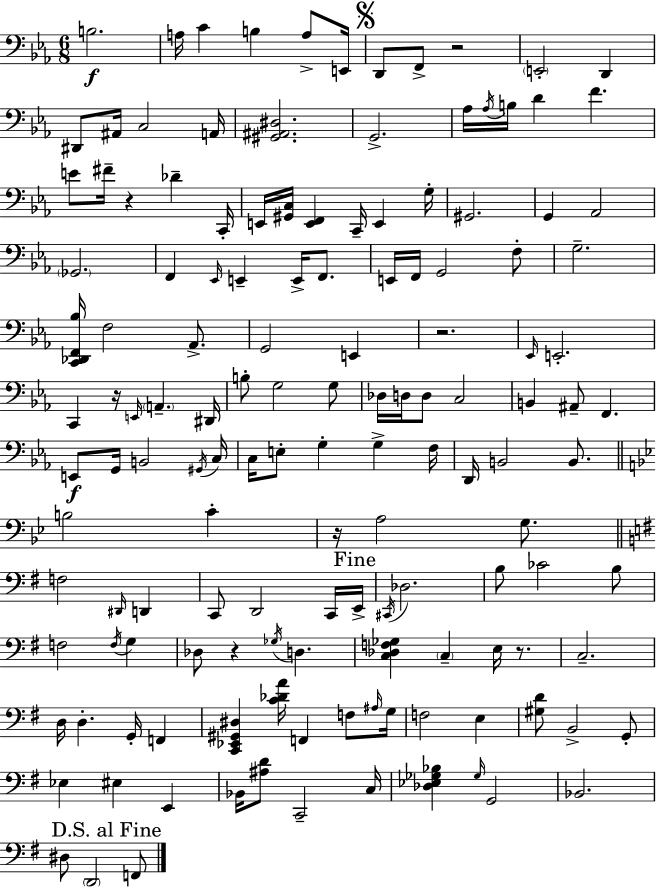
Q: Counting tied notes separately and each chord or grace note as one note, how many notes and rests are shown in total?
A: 141